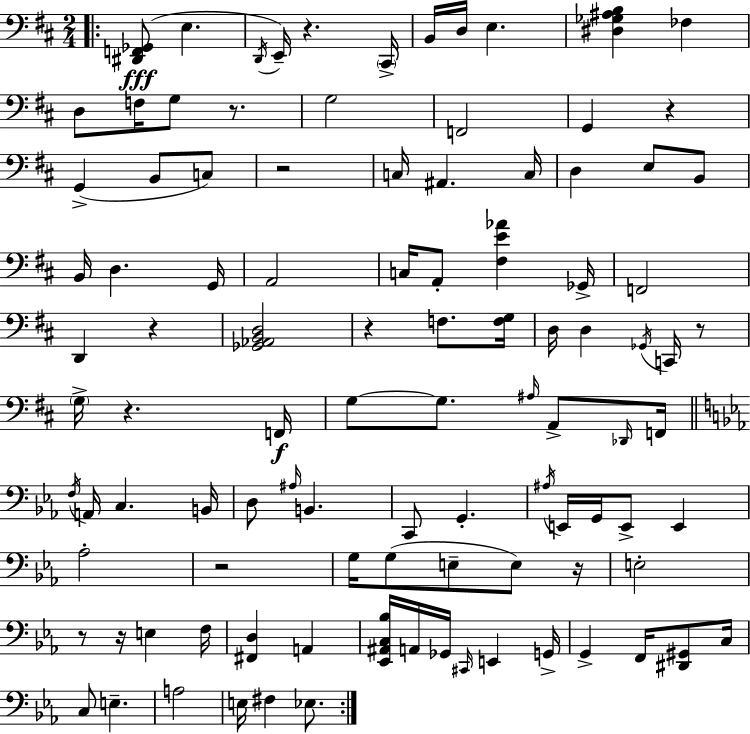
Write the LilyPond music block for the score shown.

{
  \clef bass
  \numericTimeSignature
  \time 2/4
  \key d \major
  \repeat volta 2 { \bar ".|:" <dis, f, ges,>8(\fff e4. | \acciaccatura { d,16 } e,16--) r4. \parenthesize cis,16-> | b,16 d16 e4. | <dis ges ais b>4 fes4 | \break d8 f16 g8 r8. | g2 | f,2 | g,4 r4 | \break g,4->( b,8 c8) | r2 | c16 ais,4. c16 | d4 e8 b,8 | \break b,16 d4. g,16 | a,2 | c16 a,8-. <fis e' aes'>4 ges,16-> | f,2 | \break d,4 r4 | <ges, aes, b, d>2 | r4 f8. <f g>16 | d16 d4 \acciaccatura { ges,16 } c,16 r8 | \break \parenthesize g16-> r4. f,16\f | g8~ g8. \grace { ais16 } a,8-> \grace { des,16 } f,16 | \bar "||" \break \key ees \major \acciaccatura { f16 } a,16 c4. b,16 | d8 \grace { ais16 } b,4. | c,8 g,4.-. | \acciaccatura { ais16 } e,16 g,16 e,8-> e,4 | \break aes2-. | r2 | g16 g8( e8-- e8) r16 | e2-. | \break r8 r16 e4 f16 | <fis, d>4 a,4 | <ees, ais, c bes>16 a,16 ges,16 \grace { cis,16 } e,4 g,16-> | g,4-> f,16 <dis, gis,>8 c16 | \break c8 e4.-- | a2 | e16 fis4 ees8. | }
}